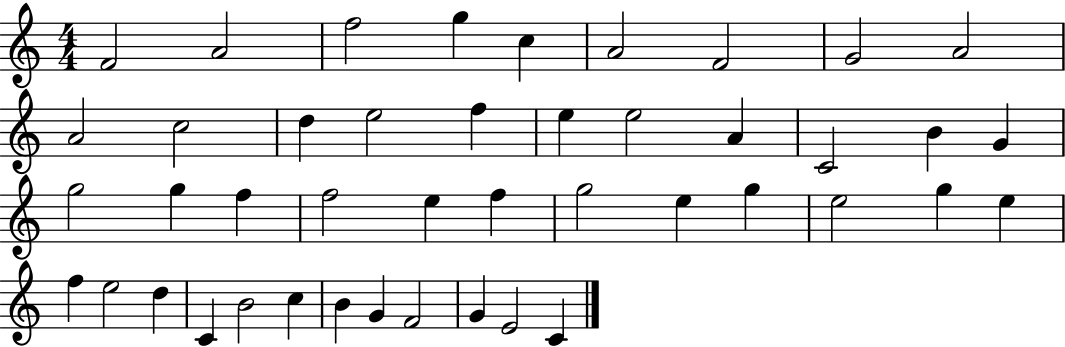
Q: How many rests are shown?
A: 0